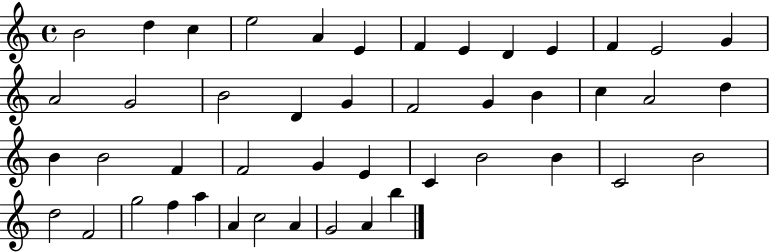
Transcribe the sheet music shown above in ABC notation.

X:1
T:
M:C
L:1/8
K:C
B4 d2 c2 | e4 A2 E2 | F2 E2 D2 E2 | F2 E4 G2 |
A4 G4 | B4 D2 G2 | F4 G2 B2 | c2 A4 d2 |
B2 B4 F2 | F4 G2 E2 | C2 B4 B2 | C4 B4 |
d4 F4 | g4 f2 a2 | A2 c4 A2 | G4 A2 b2 |]